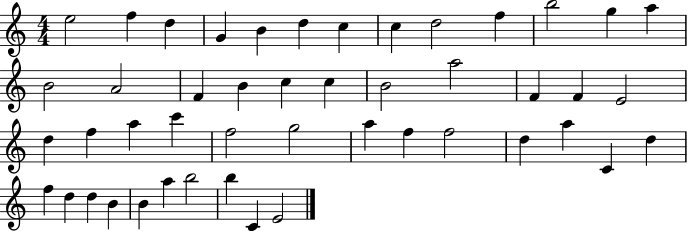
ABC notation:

X:1
T:
M:4/4
L:1/8
K:C
e4 f2 d2 | G2 B2 d2 c2 | c2 d4 f2 | b4 g2 a2 |
B4 A4 | F2 B2 c2 c2 | B4 a4 | F2 F2 E4 |
d2 f2 a2 c'2 | f4 g4 | a2 f2 f4 | d2 a2 C2 d2 |
f2 d2 d2 B2 | B2 a2 b4 | b2 C2 E4 |]